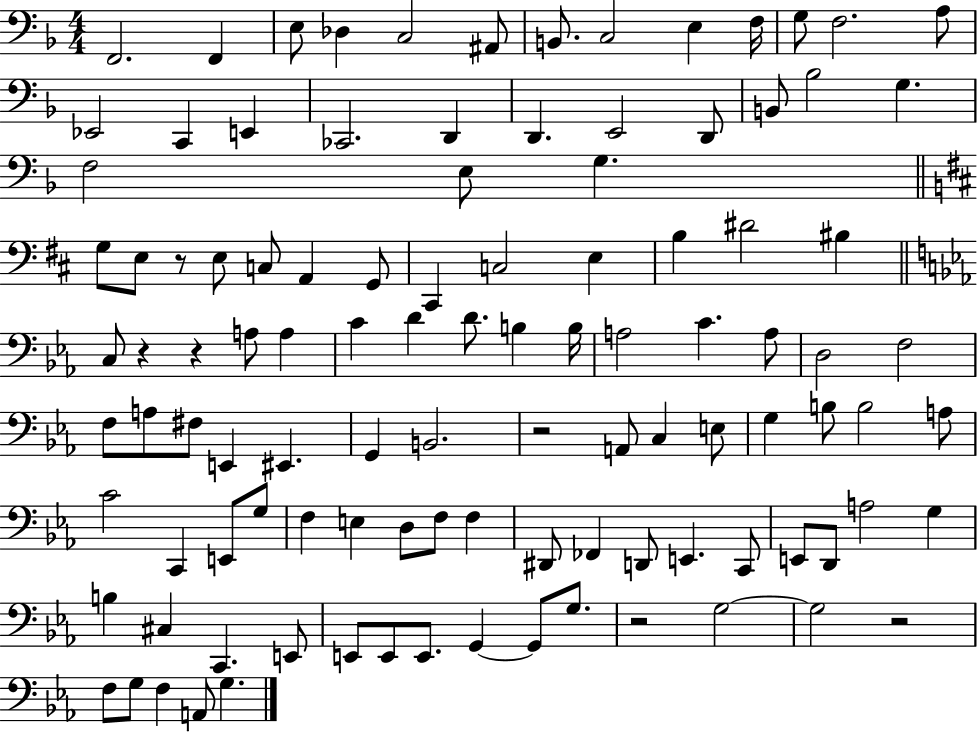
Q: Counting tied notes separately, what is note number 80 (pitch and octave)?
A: C2